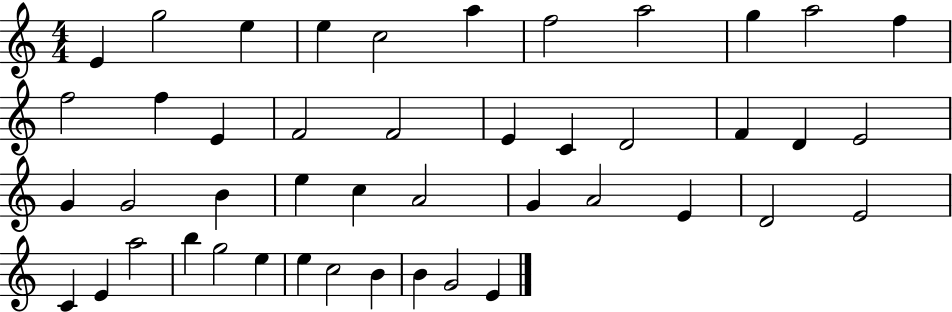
E4/q G5/h E5/q E5/q C5/h A5/q F5/h A5/h G5/q A5/h F5/q F5/h F5/q E4/q F4/h F4/h E4/q C4/q D4/h F4/q D4/q E4/h G4/q G4/h B4/q E5/q C5/q A4/h G4/q A4/h E4/q D4/h E4/h C4/q E4/q A5/h B5/q G5/h E5/q E5/q C5/h B4/q B4/q G4/h E4/q